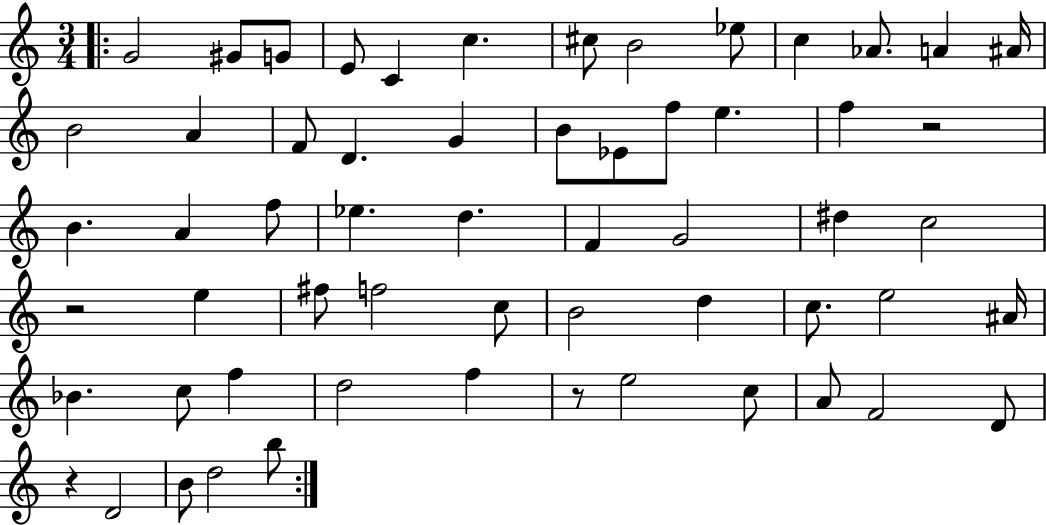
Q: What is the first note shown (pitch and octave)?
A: G4